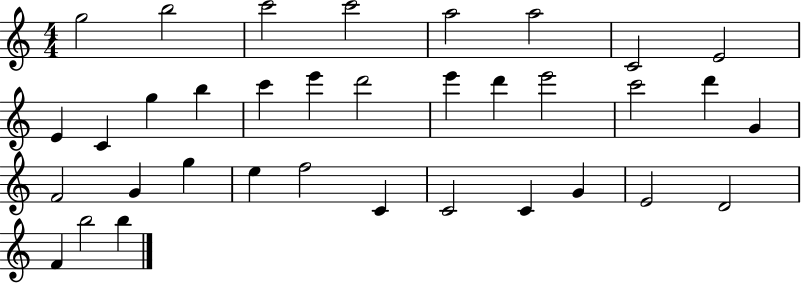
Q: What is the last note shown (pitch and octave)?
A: B5